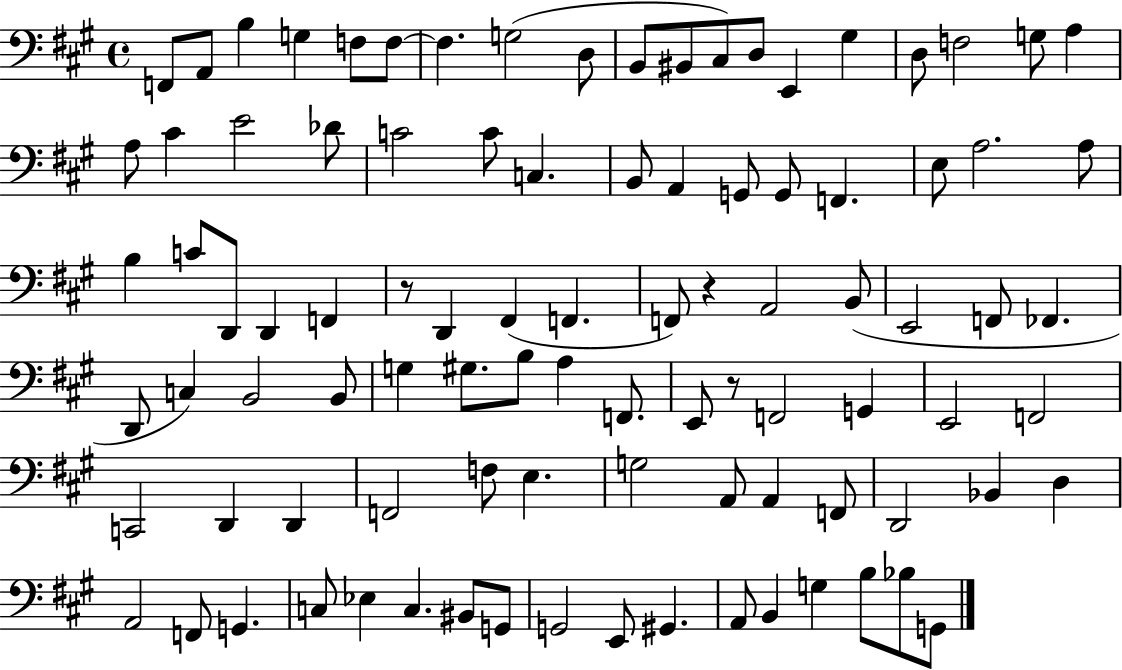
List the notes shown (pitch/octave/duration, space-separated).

F2/e A2/e B3/q G3/q F3/e F3/e F3/q. G3/h D3/e B2/e B#2/e C#3/e D3/e E2/q G#3/q D3/e F3/h G3/e A3/q A3/e C#4/q E4/h Db4/e C4/h C4/e C3/q. B2/e A2/q G2/e G2/e F2/q. E3/e A3/h. A3/e B3/q C4/e D2/e D2/q F2/q R/e D2/q F#2/q F2/q. F2/e R/q A2/h B2/e E2/h F2/e Fb2/q. D2/e C3/q B2/h B2/e G3/q G#3/e. B3/e A3/q F2/e. E2/e R/e F2/h G2/q E2/h F2/h C2/h D2/q D2/q F2/h F3/e E3/q. G3/h A2/e A2/q F2/e D2/h Bb2/q D3/q A2/h F2/e G2/q. C3/e Eb3/q C3/q. B#2/e G2/e G2/h E2/e G#2/q. A2/e B2/q G3/q B3/e Bb3/e G2/e